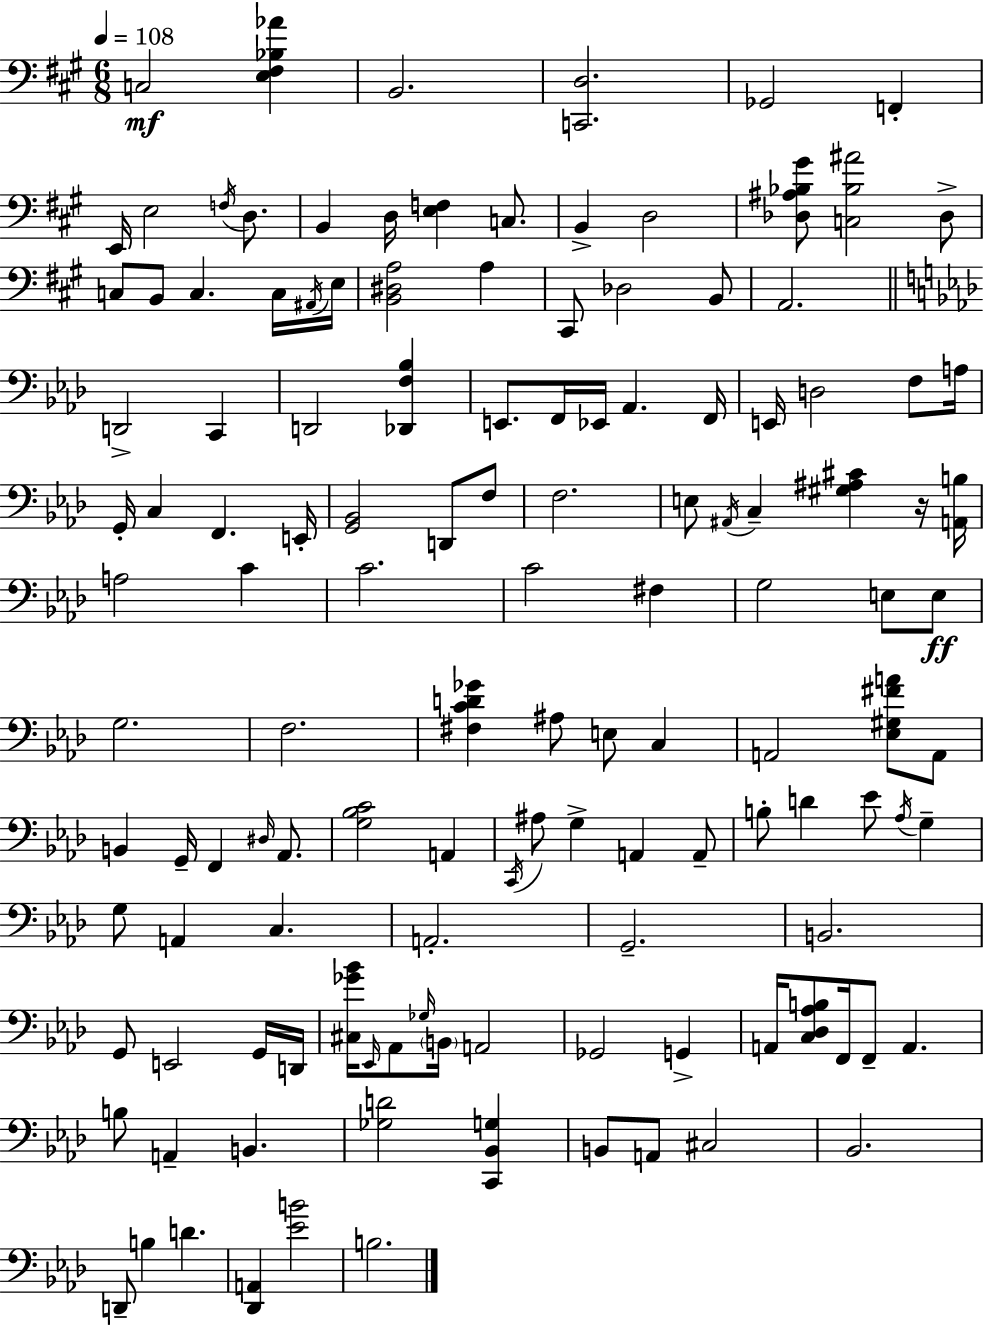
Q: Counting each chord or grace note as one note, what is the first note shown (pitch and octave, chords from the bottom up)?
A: C3